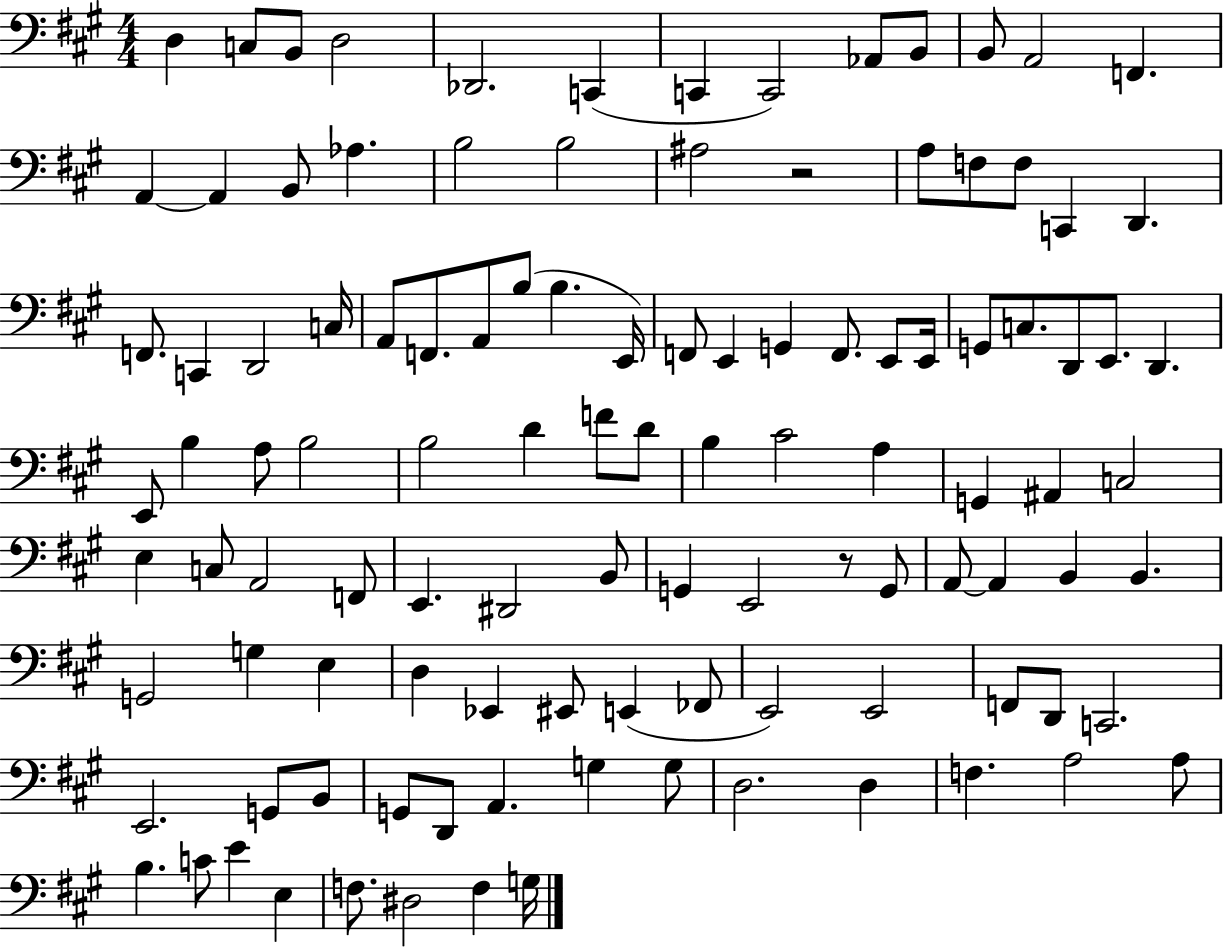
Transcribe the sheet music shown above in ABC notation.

X:1
T:
M:4/4
L:1/8
K:A clef=bass
D,2 =C, B,, D,4 | _D,,6 (=C,,2 | =C,,2 =C,,4) _A,, B,, | B,, A,,4 =F,,3 |
A,,2- A,,2 B,, _A,3 | B,4 B,4 | ^A,4 z4 | A, =F, =F, =C,,2 D,,3 |
=F,,3/2 =C,,2 D,,4 =C,/2 | A,, =F,,3/2 A,, (B, B,3 E,,/2) | =F,, E,,2 =G,,2 =F,,3/2 E,, E,,/2 | =G,, =C,3/2 D,, E,,3/2 D,,3 |
E,, B,2 A, B,4 | B,4 D2 =F D | B,2 C4 A,2 | =G,,2 ^A,,2 =C,4 |
E,2 =C, A,,4 =F,, | E,,3 ^D,,4 B,, | =G,,2 E,,4 z =G,, | A,,- A,,2 B,,2 B,,3 |
=G,,4 =G,2 E,2 | D,2 _E,,2 ^E,, (=E,,2 _F,, | E,,4) E,,4 | =F,, D,, =C,,6 |
E,,6 =G,, B,, | =G,, D,, A,,3 =G,2 =G, | D,6 D,2 | =F,3 A,4 A, |
B,3 =C E2 E,2 | =F,3/2 ^D,4 =F,2 =G,/2 |]